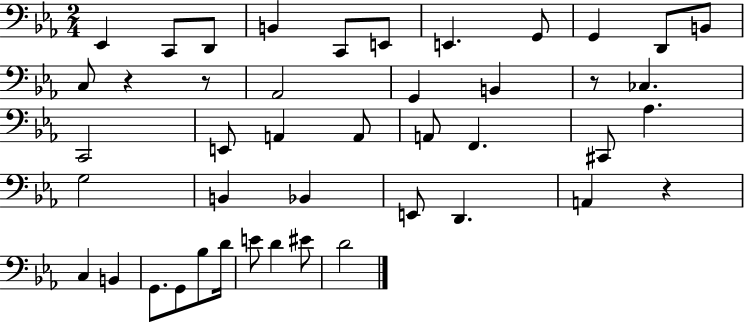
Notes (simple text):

Eb2/q C2/e D2/e B2/q C2/e E2/e E2/q. G2/e G2/q D2/e B2/e C3/e R/q R/e Ab2/h G2/q B2/q R/e Cb3/q. C2/h E2/e A2/q A2/e A2/e F2/q. C#2/e Ab3/q. G3/h B2/q Bb2/q E2/e D2/q. A2/q R/q C3/q B2/q G2/e. G2/e Bb3/e D4/s E4/e D4/q E#4/e D4/h